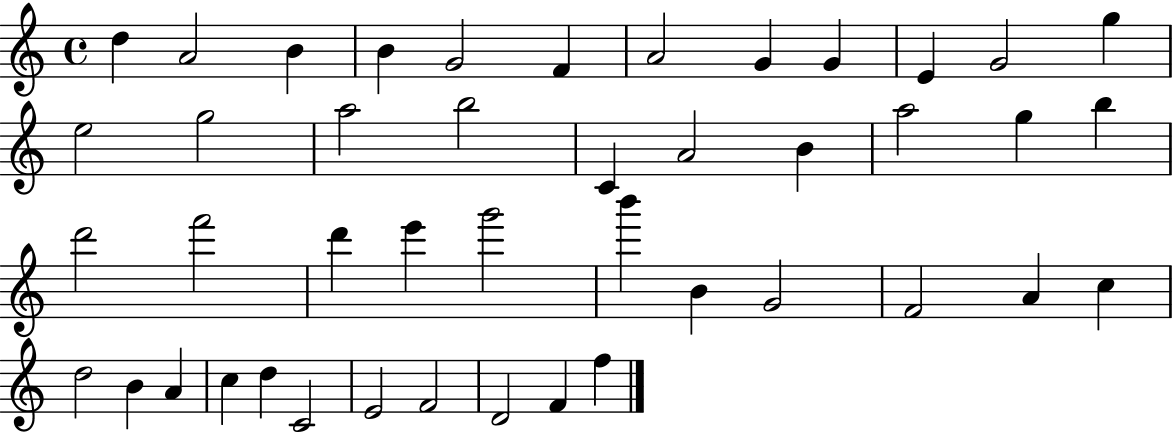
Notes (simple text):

D5/q A4/h B4/q B4/q G4/h F4/q A4/h G4/q G4/q E4/q G4/h G5/q E5/h G5/h A5/h B5/h C4/q A4/h B4/q A5/h G5/q B5/q D6/h F6/h D6/q E6/q G6/h B6/q B4/q G4/h F4/h A4/q C5/q D5/h B4/q A4/q C5/q D5/q C4/h E4/h F4/h D4/h F4/q F5/q